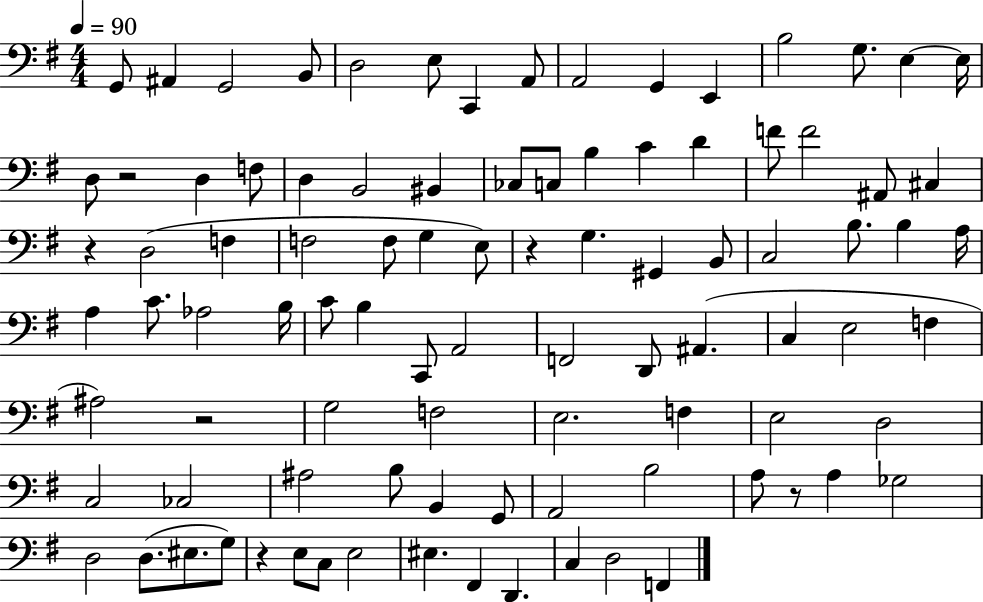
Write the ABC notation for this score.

X:1
T:
M:4/4
L:1/8
Q:1/4=90
K:G clef=bass
G,, ^A,,2 G,,4 B,, | D,4 E, C,,2 A,, | A,,4 G,,2 E,,2 | B,4 G,3/2 E,2- E,/2 |
D, z4 D,2 =F, | D,2 B,,4 ^B,,2 | _C, =C, B,2 =C2 D2 | =F =F4 ^A,, ^C,2 |
z2 (D,4 =F,2 | =F,4 =F, G,2 E,) | z2 G,3 ^G,,2 B,, | C,4 B,3/2 B,2 A,/2 |
A,2 C3/2 _A,4 B,/2 | C B,2 C,, A,,4 | =F,,4 D,, (^A,,3 | C,2 E,4 =F,2 |
^A,4) z4 | G,4 =F,4 | E,6 =F,2 | E,4 D,4 |
C,4 _C,4 | ^A,4 B, B,,2 G,, | A,,4 B,4 | A, z A,2 _G,4 |
D,4 (D,3/2 ^E,3/2 G,) | z2 E, C, E,4 | ^E,3 F,,2 D,,3 | C,2 D,4 =F,,2 |]